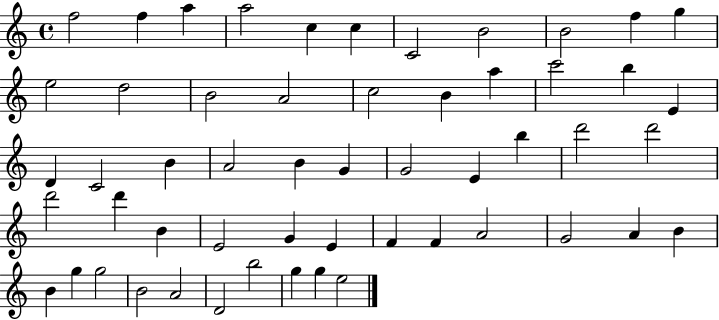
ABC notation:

X:1
T:
M:C
L:1/8
K:C
f4 f2 a2 | a4 c2 c2 | C4 B4 | B4 f2 g2 |
e4 d4 | B4 A4 | c4 B2 a2 | c'4 b2 E2 |
D2 C4 B2 | A4 B2 G2 | G4 E2 b2 | d'4 d'4 |
d'4 d'2 B2 | E4 G2 E2 | F2 F2 A4 | G4 A2 B2 |
B2 g2 g4 | B4 A4 | D4 b4 | g2 g2 e4 |]